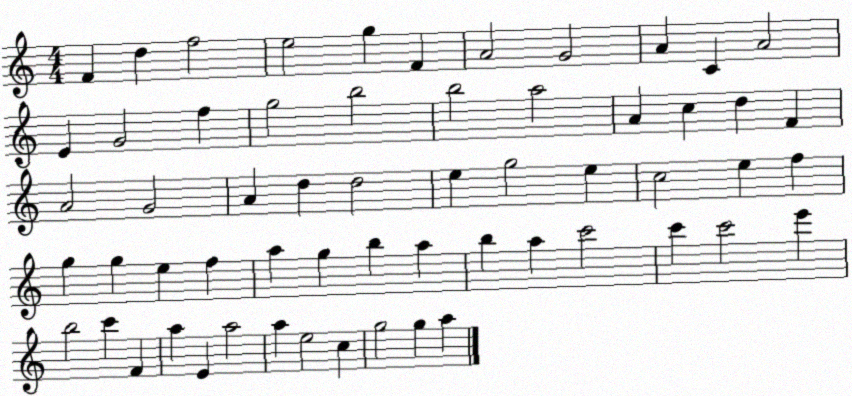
X:1
T:
M:4/4
L:1/8
K:C
F2 d2 f4 | e4 g2 F2 | A4 G4 | A2 C2 A4 |
E2 G4 f2 | g4 b4 | b4 a4 | A2 c2 d2 F2 |
A4 G4 | A2 d2 d4 | e2 g4 e2 | c4 e2 f2 |
g2 g2 e2 f2 | a2 g2 b2 a2 | b2 a2 c'4 | c'2 c'4 e'2 |
b4 c'2 F2 | a2 E2 a4 | a2 e4 c2 | g4 g2 a2 |]